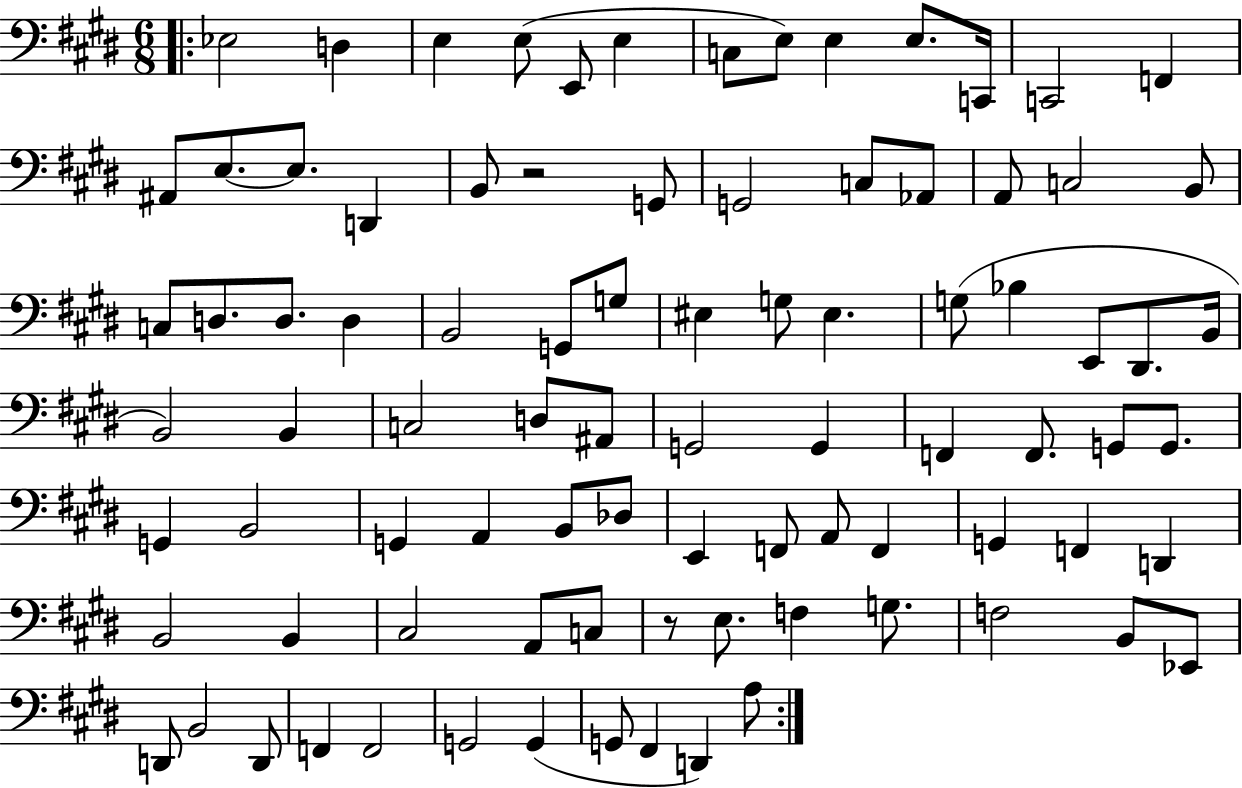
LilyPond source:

{
  \clef bass
  \numericTimeSignature
  \time 6/8
  \key e \major
  \repeat volta 2 { \bar ".|:" ees2 d4 | e4 e8( e,8 e4 | c8 e8) e4 e8. c,16 | c,2 f,4 | \break ais,8 e8.~ e8. d,4 | b,8 r2 g,8 | g,2 c8 aes,8 | a,8 c2 b,8 | \break c8 d8. d8. d4 | b,2 g,8 g8 | eis4 g8 eis4. | g8( bes4 e,8 dis,8. b,16 | \break b,2) b,4 | c2 d8 ais,8 | g,2 g,4 | f,4 f,8. g,8 g,8. | \break g,4 b,2 | g,4 a,4 b,8 des8 | e,4 f,8 a,8 f,4 | g,4 f,4 d,4 | \break b,2 b,4 | cis2 a,8 c8 | r8 e8. f4 g8. | f2 b,8 ees,8 | \break d,8 b,2 d,8 | f,4 f,2 | g,2 g,4( | g,8 fis,4 d,4) a8 | \break }
}